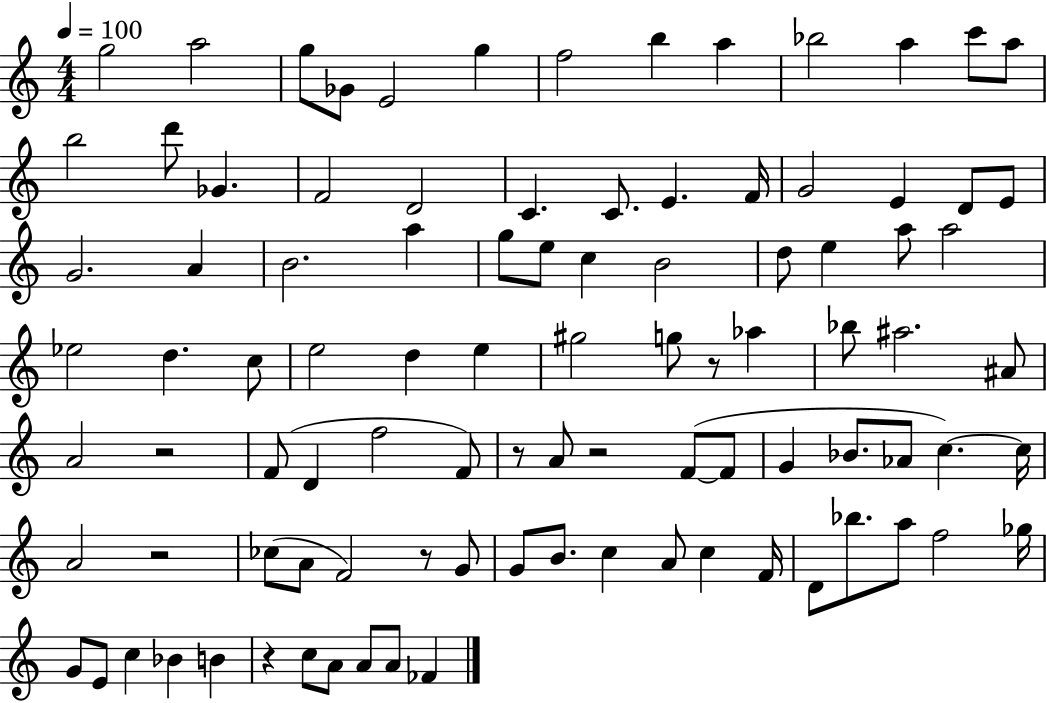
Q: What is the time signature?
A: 4/4